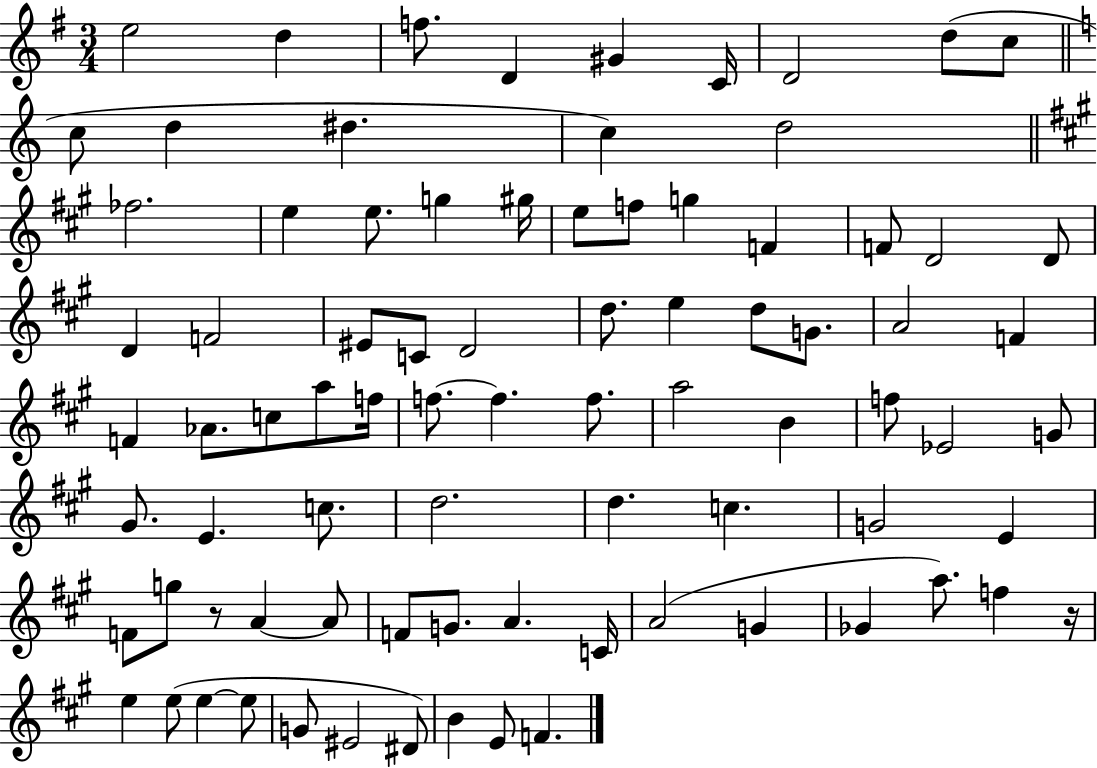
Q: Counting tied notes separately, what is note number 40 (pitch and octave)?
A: C5